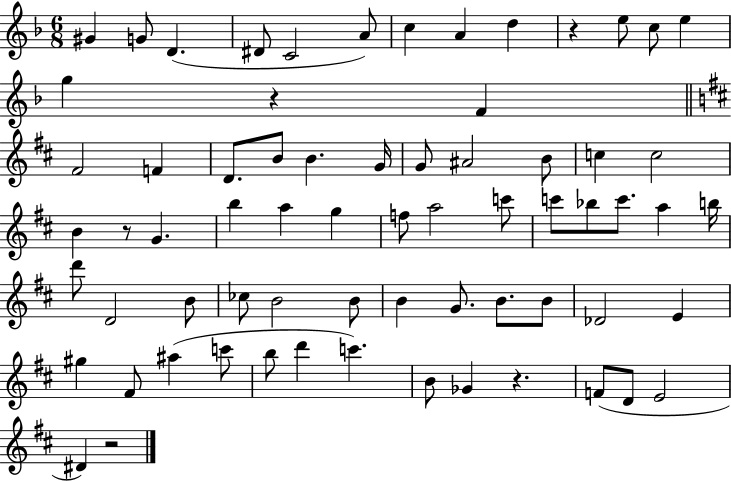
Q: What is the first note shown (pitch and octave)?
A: G#4